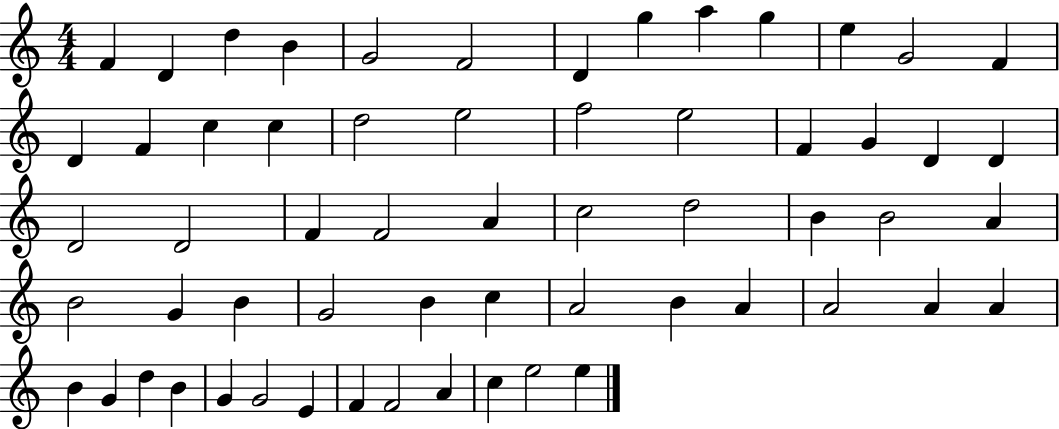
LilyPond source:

{
  \clef treble
  \numericTimeSignature
  \time 4/4
  \key c \major
  f'4 d'4 d''4 b'4 | g'2 f'2 | d'4 g''4 a''4 g''4 | e''4 g'2 f'4 | \break d'4 f'4 c''4 c''4 | d''2 e''2 | f''2 e''2 | f'4 g'4 d'4 d'4 | \break d'2 d'2 | f'4 f'2 a'4 | c''2 d''2 | b'4 b'2 a'4 | \break b'2 g'4 b'4 | g'2 b'4 c''4 | a'2 b'4 a'4 | a'2 a'4 a'4 | \break b'4 g'4 d''4 b'4 | g'4 g'2 e'4 | f'4 f'2 a'4 | c''4 e''2 e''4 | \break \bar "|."
}